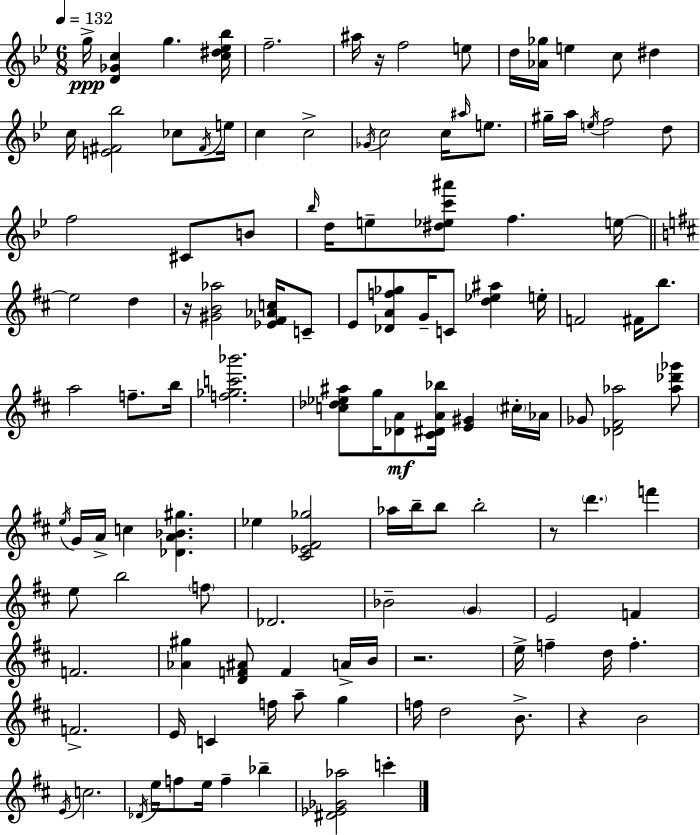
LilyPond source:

{
  \clef treble
  \numericTimeSignature
  \time 6/8
  \key bes \major
  \tempo 4 = 132
  g''16->\ppp <d' ges' c''>4 g''4. <c'' dis'' ees'' bes''>16 | f''2.-- | ais''16 r16 f''2 e''8 | d''16 <aes' ges''>16 e''4 c''8 dis''4 | \break c''16 <e' fis' bes''>2 ces''8 \acciaccatura { fis'16 } e''16 | c''4 c''2-> | \acciaccatura { ges'16 } c''2 c''16 \grace { ais''16 } e''8. | gis''16-- a''16 \acciaccatura { e''16 } f''2 d''8 | \break f''2 cis'8 b'8 | \grace { bes''16 } d''16 e''8-- <dis'' ees'' c''' ais'''>8 f''4. e''16~ | \bar "||" \break \key b \minor e''2 d''4 | r16 <gis' b' aes''>2 <ees' fis' aes' c''>16 c'8-- | e'8 <des' a' f'' ges''>8 g'16-- c'8 <d'' ees'' ais''>4 e''16-. | f'2 fis'16 b''8. | \break a''2 f''8.-- b''16 | <f'' ges'' c''' bes'''>2. | <c'' des'' ees'' ais''>8 g''16 <des' a'>8\mf <cis' dis' a' bes''>16 <e' gis'>4 \parenthesize cis''16-. aes'16 | ges'8 <des' fis' aes''>2 <aes'' des''' ges'''>8 | \break \acciaccatura { e''16 } g'16 a'16-> c''4 <des' a' bes' gis''>4. | ees''4 <cis' ees' fis' ges''>2 | aes''16 b''16-- b''8 b''2-. | r8 \parenthesize d'''4. f'''4 | \break e''8 b''2 \parenthesize f''8 | des'2. | bes'2-- \parenthesize g'4 | e'2 f'4 | \break f'2. | <aes' gis''>4 <d' f' ais'>8 f'4 a'16-> b'16 | r2. | e''16-> f''4-- d''16 f''4.-. | \break f'2.-> | e'16 c'4 f''16 a''8-- g''4 | f''16 d''2 b'8.-> | r4 b'2 | \break \acciaccatura { e'16 } c''2. | \acciaccatura { des'16 } e''16 f''8 e''16 f''4-- bes''4-- | <dis' ees' ges' aes''>2 c'''4-. | \bar "|."
}